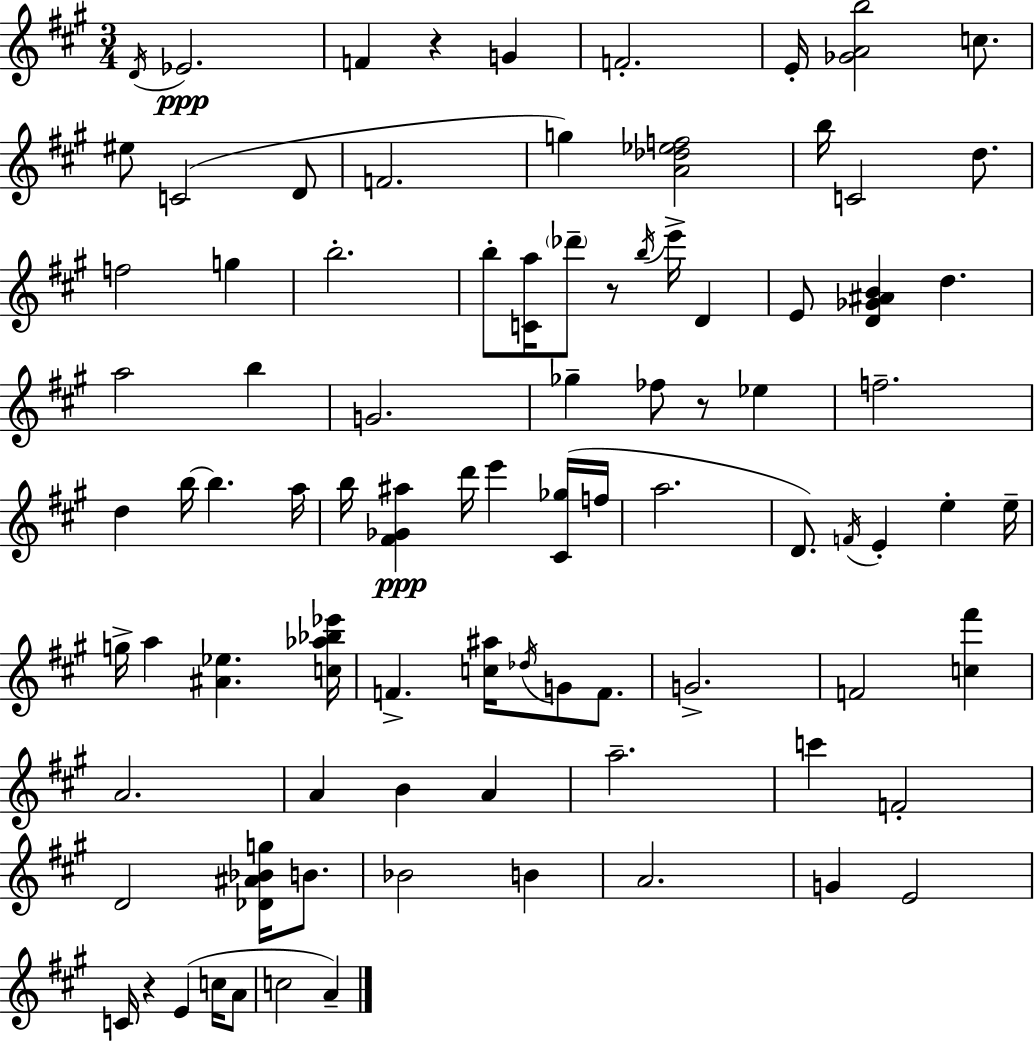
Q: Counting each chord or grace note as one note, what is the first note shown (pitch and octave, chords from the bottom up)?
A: D4